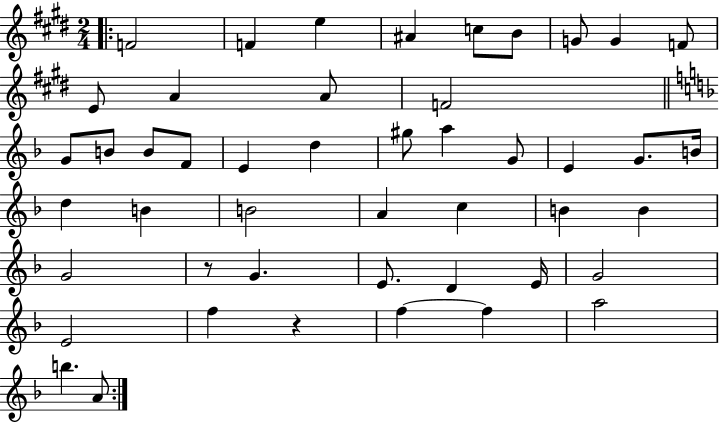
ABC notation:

X:1
T:
M:2/4
L:1/8
K:E
|: =F4 | =F2 e2 | ^A2 =c B | =G =G2 =F |
E A2 A | =F4 ||
K:F
G =B =B F | E2 d2 | ^g a2 =G | E2 G3/2 =B/2 |
d2 =B2 | =B4 | A2 c2 | =B2 =B2 |
G4 | z G3 | E3/2 D2 E/2 | G4 |
E4 | f2 z2 | f2- f2 | a4 |
=b3 A :|